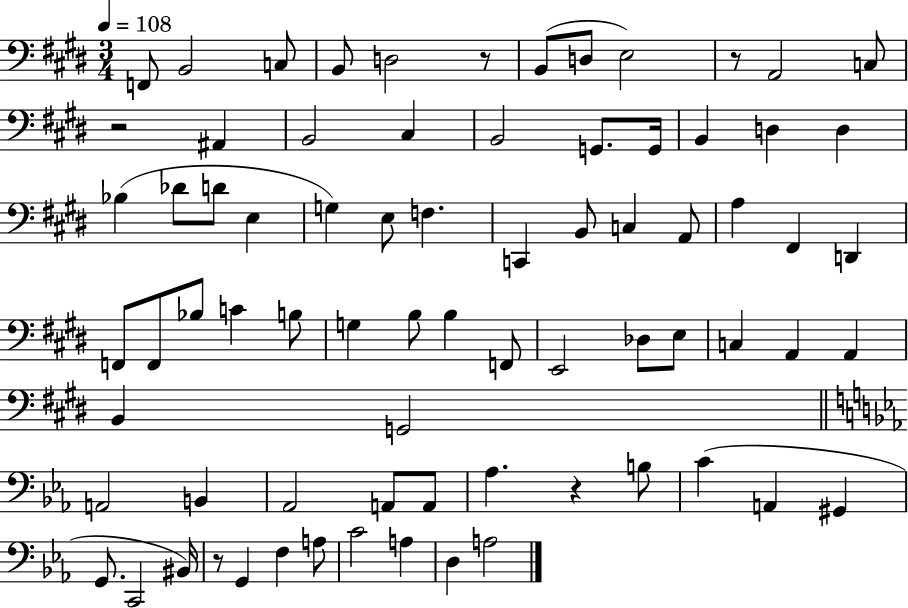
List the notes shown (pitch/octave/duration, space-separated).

F2/e B2/h C3/e B2/e D3/h R/e B2/e D3/e E3/h R/e A2/h C3/e R/h A#2/q B2/h C#3/q B2/h G2/e. G2/s B2/q D3/q D3/q Bb3/q Db4/e D4/e E3/q G3/q E3/e F3/q. C2/q B2/e C3/q A2/e A3/q F#2/q D2/q F2/e F2/e Bb3/e C4/q B3/e G3/q B3/e B3/q F2/e E2/h Db3/e E3/e C3/q A2/q A2/q B2/q G2/h A2/h B2/q Ab2/h A2/e A2/e Ab3/q. R/q B3/e C4/q A2/q G#2/q G2/e. C2/h B#2/s R/e G2/q F3/q A3/e C4/h A3/q D3/q A3/h